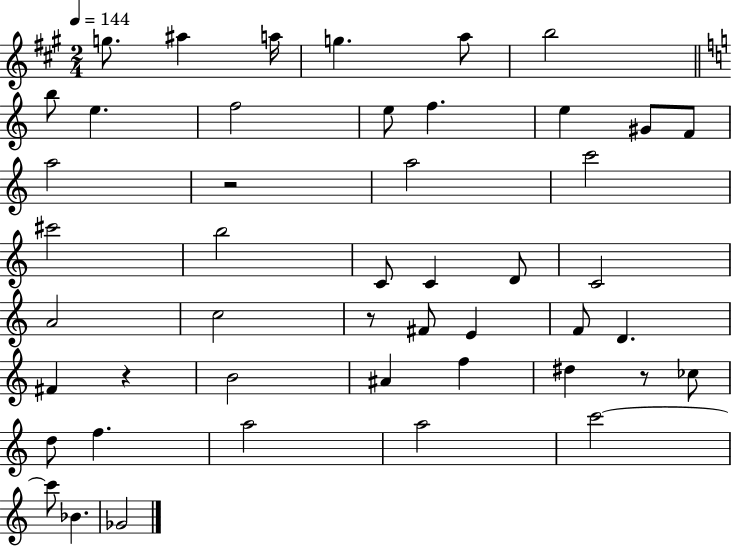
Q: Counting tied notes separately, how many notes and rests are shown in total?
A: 47